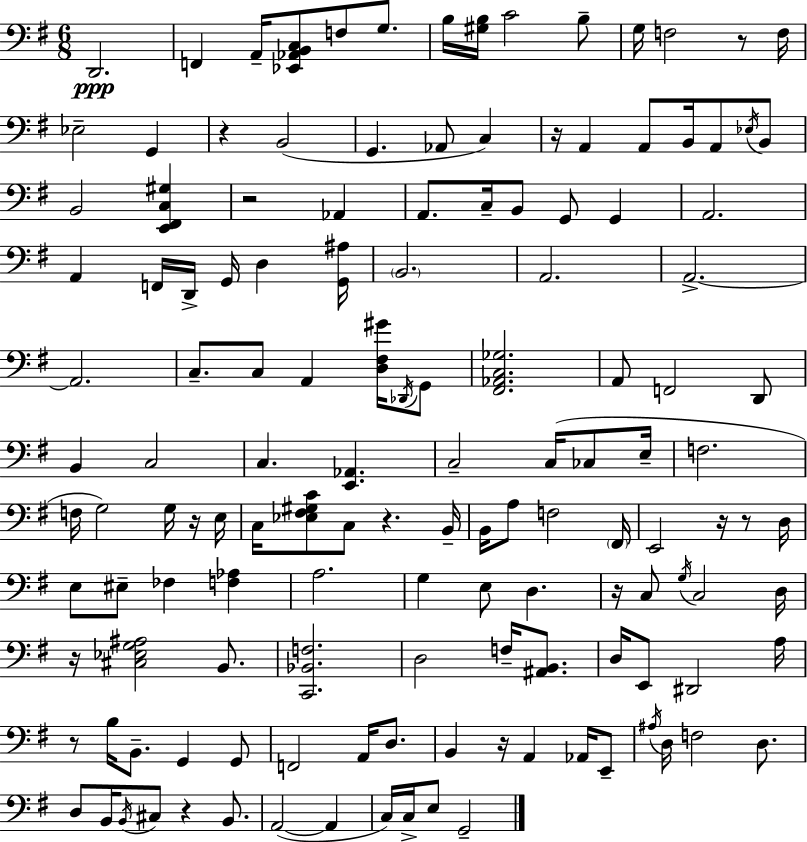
{
  \clef bass
  \numericTimeSignature
  \time 6/8
  \key e \minor
  d,2.\ppp | f,4 a,16-- <ees, aes, b, c>8 f8 g8. | b16 <gis b>16 c'2 b8-- | g16 f2 r8 f16 | \break ees2-- g,4 | r4 b,2( | g,4. aes,8 c4) | r16 a,4 a,8 b,16 a,8 \acciaccatura { ees16 } b,8 | \break b,2 <e, fis, c gis>4 | r2 aes,4 | a,8. c16-- b,8 g,8 g,4 | a,2. | \break a,4 f,16 d,16-> g,16 d4 <g, ais>16 | \parenthesize b,2. | a,2. | a,2.->~ | \break a,2. | c8.-- c8 a,4 <d fis gis'>16 \acciaccatura { des,16 } g,8 | <fis, aes, c ges>2. | a,8 f,2 d,8 | \break b,4 c2 | c4. <e, aes,>4. | c2-- c16( ces8 e16-- | f2. | \break f16 g2) g16 r16 e16 | c16 <ees fis gis c'>8 c8 r4. b,16-- | b,16 a8 f2 \parenthesize fis,16 | e,2 r16 r8 d16 | \break e8 eis8-- fes4 <f aes>4 | a2. | g4 e8 d4. | r16 c8 \acciaccatura { g16 } c2 d16 | \break r16 <cis ees g ais>2 b,8. | <c, bes, f>2. | d2 f16-- <ais, b,>8. | d16 e,8 dis,2 a16 | \break r8 b16 b,8.-- g,4 g,8 | f,2 a,16 d8. | b,4 r16 a,4 aes,16 e,8-- | \acciaccatura { ais16 } d16 f2 d8. | \break d8 b,16 \acciaccatura { b,16 } cis8 r4 b,8. | a,2~( a,4 | c16) c16-> e8 g,2-- | \bar "|."
}